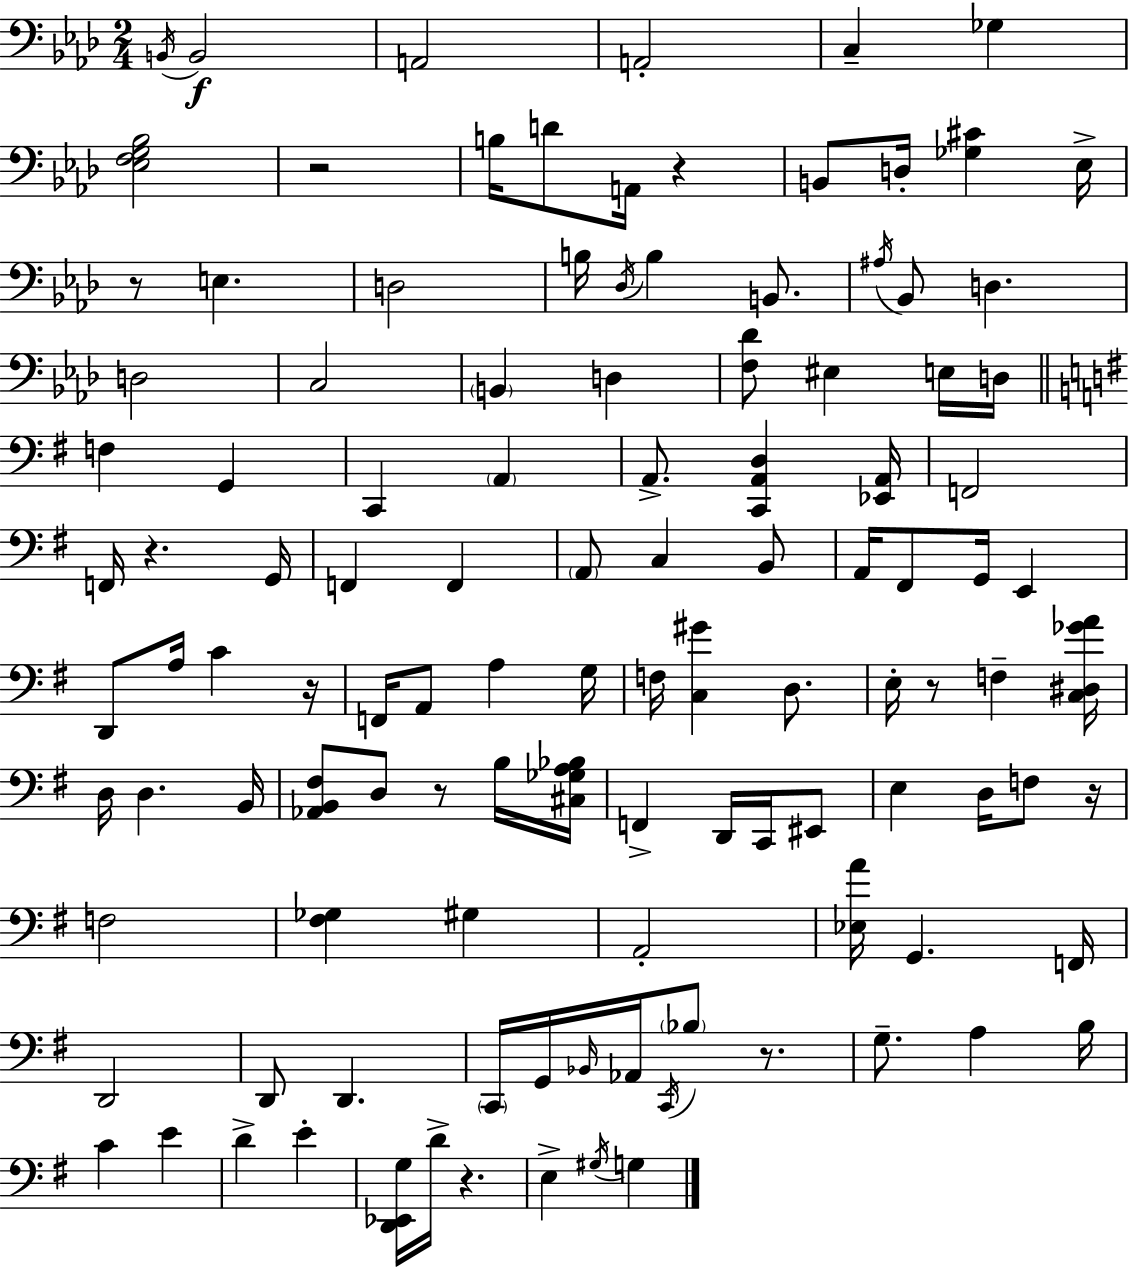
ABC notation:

X:1
T:
M:2/4
L:1/8
K:Ab clef=bass
{/=B,,/2} !f!=B,,4 | =A,,4 | .=A,,4 | !tenuto!C,2 _G,2 |
[E,F,G,B,]4 | z4 | =B,/2 =D =A,,/2 z2 | =B,, .=D,/2 [_G,^C]2 !accent!E,/2 |
z =E,3 | =D,4 | =B,/2 {/D,/2} =B,2 =B,,3/2 | {/^A,/2} B,, =D,3 |
=D,4 | C,4 | =B,,2 =D,2 | [F,D] ^E,2 =E,/2 =D,/2 ||
K:G clef=bass
=F,2 G,,2 | C,,2 A,,2 | !accent!A,,3/2 [C,,A,,D,]2 [_E,,A,,]/2 | =F,,4 |
=F,,/2 z3 G,,/2 | =F,,2 =F,,2 | A,, C,2 B,, | A,,/2 F,, G,,/2 E,,2 |
D,, A,/2 C2 z/2 | =F,,/2 A,, A,2 G,/2 | =F,/2 [C,^G]2 D,3/2 | .E,/2 z !tenuto!=F,2 [C,^D,_GA]/2 |
D,/2 D,3 B,,/2 | [_A,,B,,F,] D, z B,/2 [^C,_G,=A,_B,]/2 | !accent!=F,,2 D,,/2 C,,/2 ^E,, | E,2 D,/2 =F, z/2 |
=F,4 | [F,_G,]2 ^G,2 | .A,,4 | [_E,A]/2 G,,3 =F,,/2 |
D,,4 | D,, D,,3 | C,,/2 G,,/2 {_B,,/2} _A,,/2 {/C,,/2} _B, z3/2 | !tenuto!G,3/2 A,2 B,/2 |
C2 E2 | !accent!D2 .E2 | [D,,_E,,G,]/2 !accent!D/2 z3 | !accent!E,2 {/^G,/2} =G,2 |]